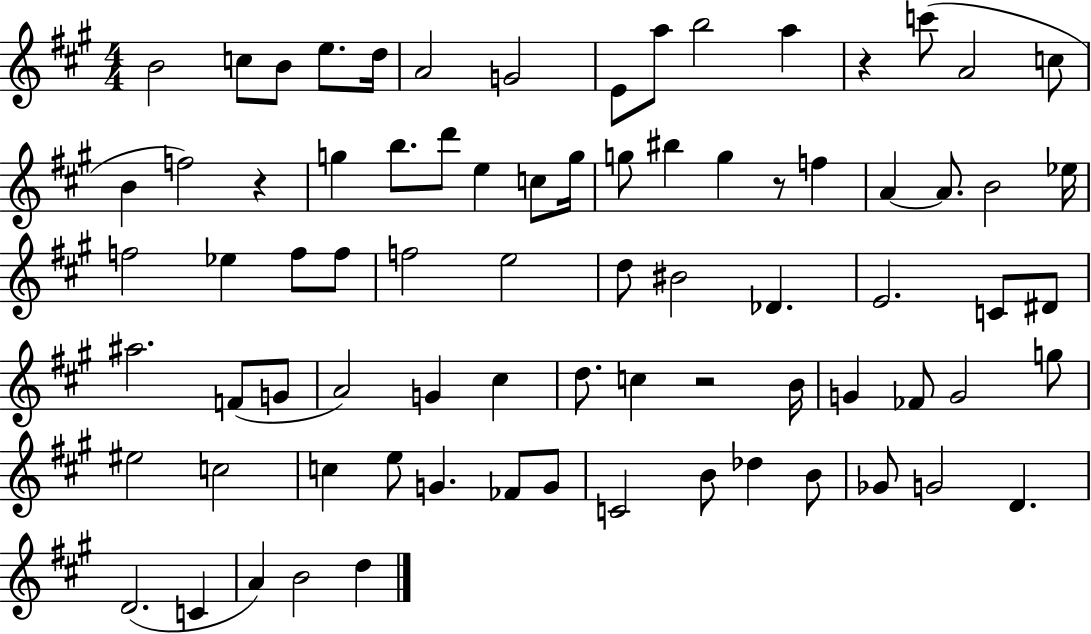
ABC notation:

X:1
T:
M:4/4
L:1/8
K:A
B4 =c B e3/2 d/2 | A4 =G4 | E a b4 a2 | z2 (=c' A4 =c |
B2 =f4) z2 | =g2 b3/2 d' e2 =c =g/2 | =g ^b2 =g2 z =f2 | A2- A3/2 B4 _e/2 |
=f4 _e2 =f =f | =f4 e4 | d ^B4 _D3 | E6 =C ^D |
^a6 (=F =G | A4) =G2 c2 | d3/2 =c2 z4 B/2 | =G2 _F =G4 =g |
^e4 =c4 | =c2 e =G3 _F =G | =C4 B _d2 B | _G =G4 D3 |
(D6 =C2 | A2) B4 d2 |]